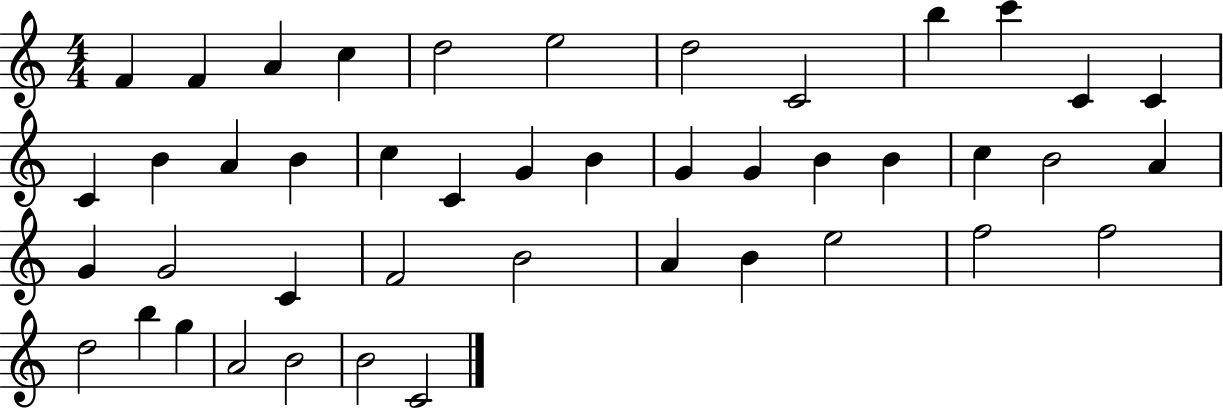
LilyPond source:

{
  \clef treble
  \numericTimeSignature
  \time 4/4
  \key c \major
  f'4 f'4 a'4 c''4 | d''2 e''2 | d''2 c'2 | b''4 c'''4 c'4 c'4 | \break c'4 b'4 a'4 b'4 | c''4 c'4 g'4 b'4 | g'4 g'4 b'4 b'4 | c''4 b'2 a'4 | \break g'4 g'2 c'4 | f'2 b'2 | a'4 b'4 e''2 | f''2 f''2 | \break d''2 b''4 g''4 | a'2 b'2 | b'2 c'2 | \bar "|."
}